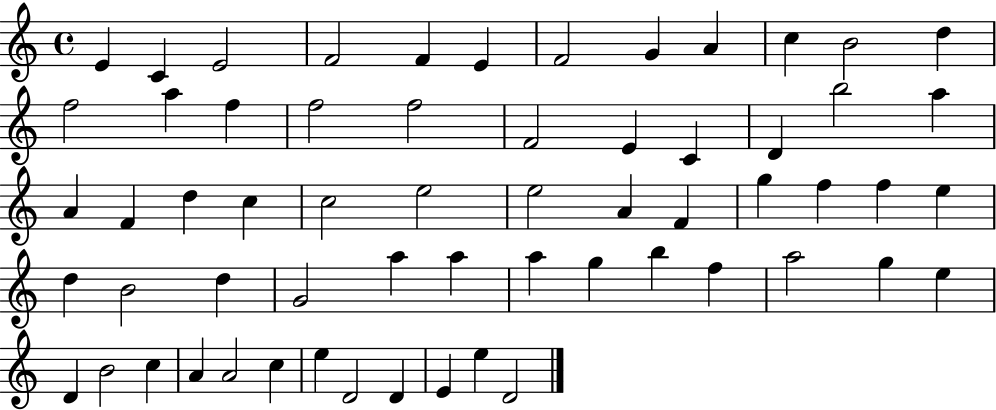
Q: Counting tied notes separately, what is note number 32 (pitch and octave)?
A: F4